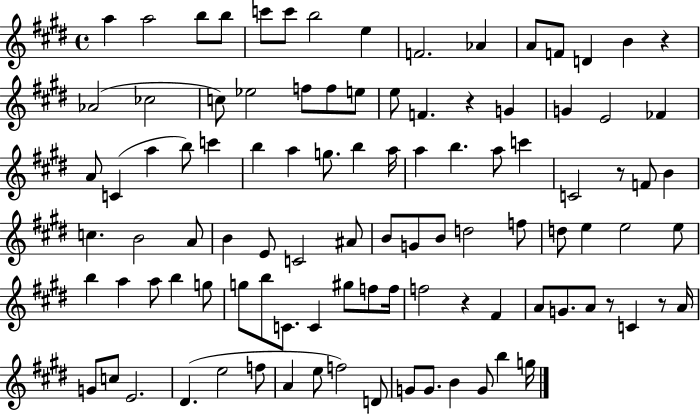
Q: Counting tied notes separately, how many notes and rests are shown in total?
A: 101